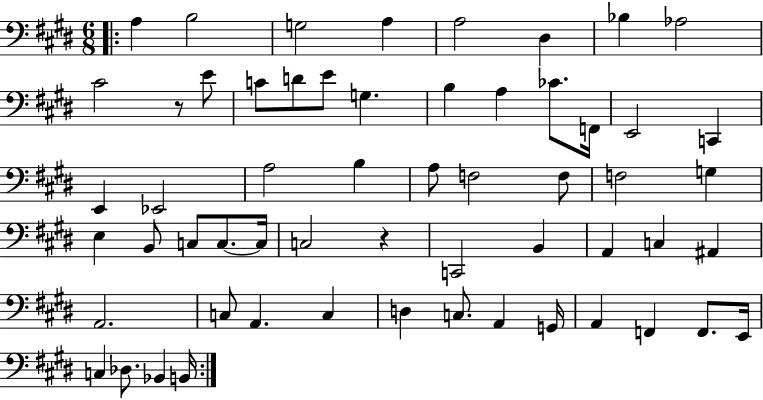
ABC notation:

X:1
T:
M:6/8
L:1/8
K:E clef=bass
|: A,2 B,4 | =G,4 A,2 | A,4 D,2 | _B,2 _A,4 |
C4 z E | =C =D E =G,3 | B,2 A,2 _C3/2 =F,,/2 | E,,4 =C,,2 |
E,,2 _E,,4 | A,4 B,2 | A, =F,4 =F, | =F,4 =G,2 |
E,2 B,, =C, =C,3/2- =C,/2 | =C,4 z2 | =C,,4 B,,2 | A,,2 =C,2 ^A,,2 |
A,,6 | =C, A,,3 =C,2 | =D,2 =C,3/2 A,,2 =G,,/2 | A,,2 =F,,2 =F,,3/2 E,,/2 |
=C,2 _D,3/2 _B,,2 =B,,/2 :|